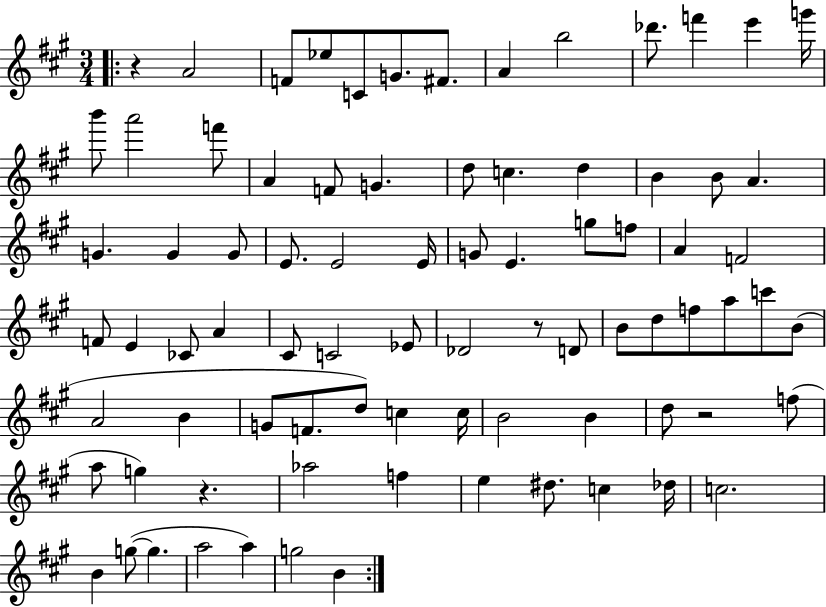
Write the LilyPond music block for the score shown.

{
  \clef treble
  \numericTimeSignature
  \time 3/4
  \key a \major
  \repeat volta 2 { \bar ".|:" r4 a'2 | f'8 ees''8 c'8 g'8. fis'8. | a'4 b''2 | des'''8. f'''4 e'''4 g'''16 | \break b'''8 a'''2 f'''8 | a'4 f'8 g'4. | d''8 c''4. d''4 | b'4 b'8 a'4. | \break g'4. g'4 g'8 | e'8. e'2 e'16 | g'8 e'4. g''8 f''8 | a'4 f'2 | \break f'8 e'4 ces'8 a'4 | cis'8 c'2 ees'8 | des'2 r8 d'8 | b'8 d''8 f''8 a''8 c'''8 b'8( | \break a'2 b'4 | g'8 f'8. d''8) c''4 c''16 | b'2 b'4 | d''8 r2 f''8( | \break a''8 g''4) r4. | aes''2 f''4 | e''4 dis''8. c''4 des''16 | c''2. | \break b'4 g''8~( g''4. | a''2 a''4) | g''2 b'4 | }
}